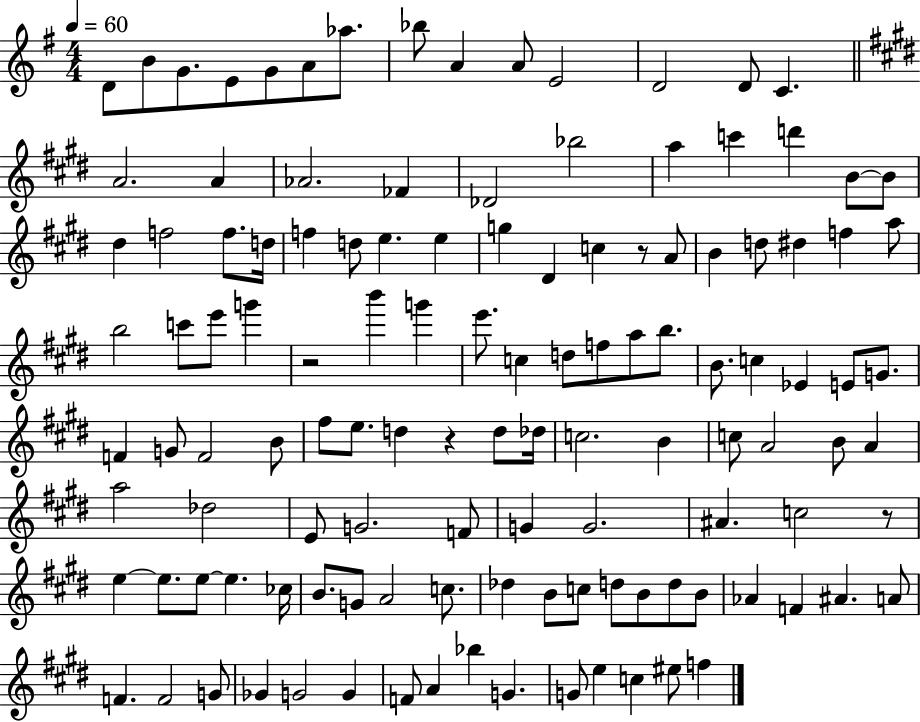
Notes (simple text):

D4/e B4/e G4/e. E4/e G4/e A4/e Ab5/e. Bb5/e A4/q A4/e E4/h D4/h D4/e C4/q. A4/h. A4/q Ab4/h. Fb4/q Db4/h Bb5/h A5/q C6/q D6/q B4/e B4/e D#5/q F5/h F5/e. D5/s F5/q D5/e E5/q. E5/q G5/q D#4/q C5/q R/e A4/e B4/q D5/e D#5/q F5/q A5/e B5/h C6/e E6/e G6/q R/h B6/q G6/q E6/e. C5/q D5/e F5/e A5/e B5/e. B4/e. C5/q Eb4/q E4/e G4/e. F4/q G4/e F4/h B4/e F#5/e E5/e. D5/q R/q D5/e Db5/s C5/h. B4/q C5/e A4/h B4/e A4/q A5/h Db5/h E4/e G4/h. F4/e G4/q G4/h. A#4/q. C5/h R/e E5/q E5/e. E5/e E5/q. Cb5/s B4/e. G4/e A4/h C5/e. Db5/q B4/e C5/e D5/e B4/e D5/e B4/e Ab4/q F4/q A#4/q. A4/e F4/q. F4/h G4/e Gb4/q G4/h G4/q F4/e A4/q Bb5/q G4/q. G4/e E5/q C5/q E#5/e F5/q